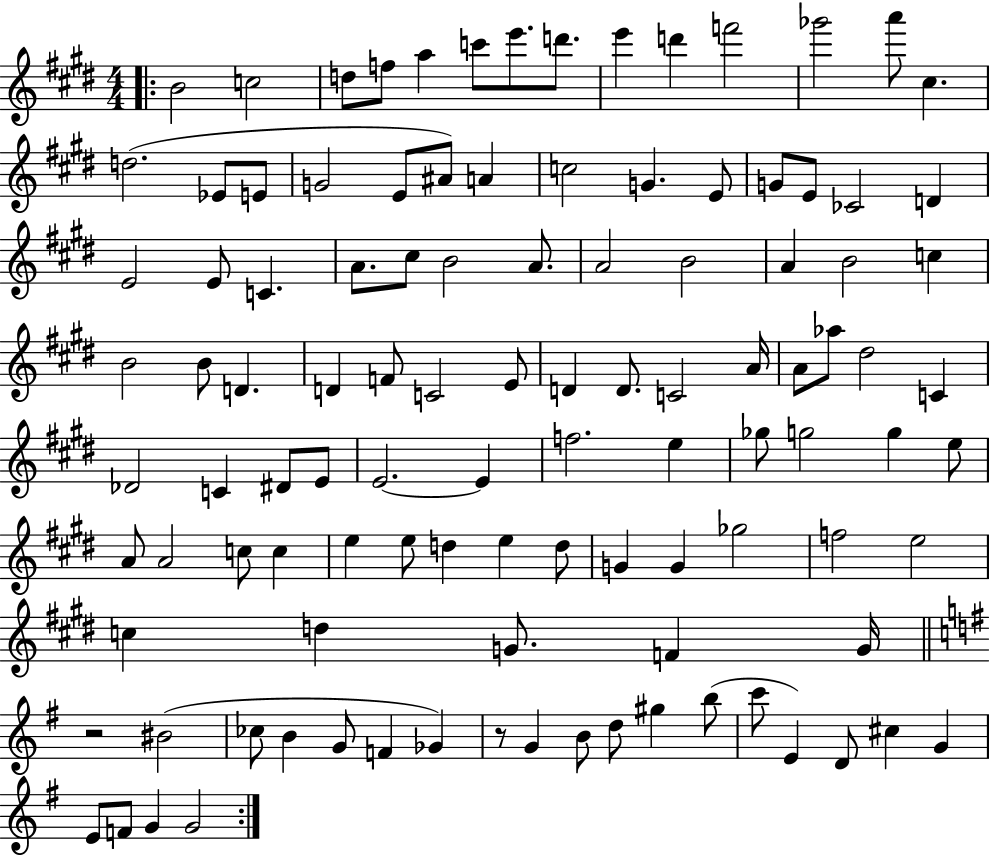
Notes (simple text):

B4/h C5/h D5/e F5/e A5/q C6/e E6/e. D6/e. E6/q D6/q F6/h Gb6/h A6/e C#5/q. D5/h. Eb4/e E4/e G4/h E4/e A#4/e A4/q C5/h G4/q. E4/e G4/e E4/e Cb4/h D4/q E4/h E4/e C4/q. A4/e. C#5/e B4/h A4/e. A4/h B4/h A4/q B4/h C5/q B4/h B4/e D4/q. D4/q F4/e C4/h E4/e D4/q D4/e. C4/h A4/s A4/e Ab5/e D#5/h C4/q Db4/h C4/q D#4/e E4/e E4/h. E4/q F5/h. E5/q Gb5/e G5/h G5/q E5/e A4/e A4/h C5/e C5/q E5/q E5/e D5/q E5/q D5/e G4/q G4/q Gb5/h F5/h E5/h C5/q D5/q G4/e. F4/q G4/s R/h B#4/h Cb5/e B4/q G4/e F4/q Gb4/q R/e G4/q B4/e D5/e G#5/q B5/e C6/e E4/q D4/e C#5/q G4/q E4/e F4/e G4/q G4/h